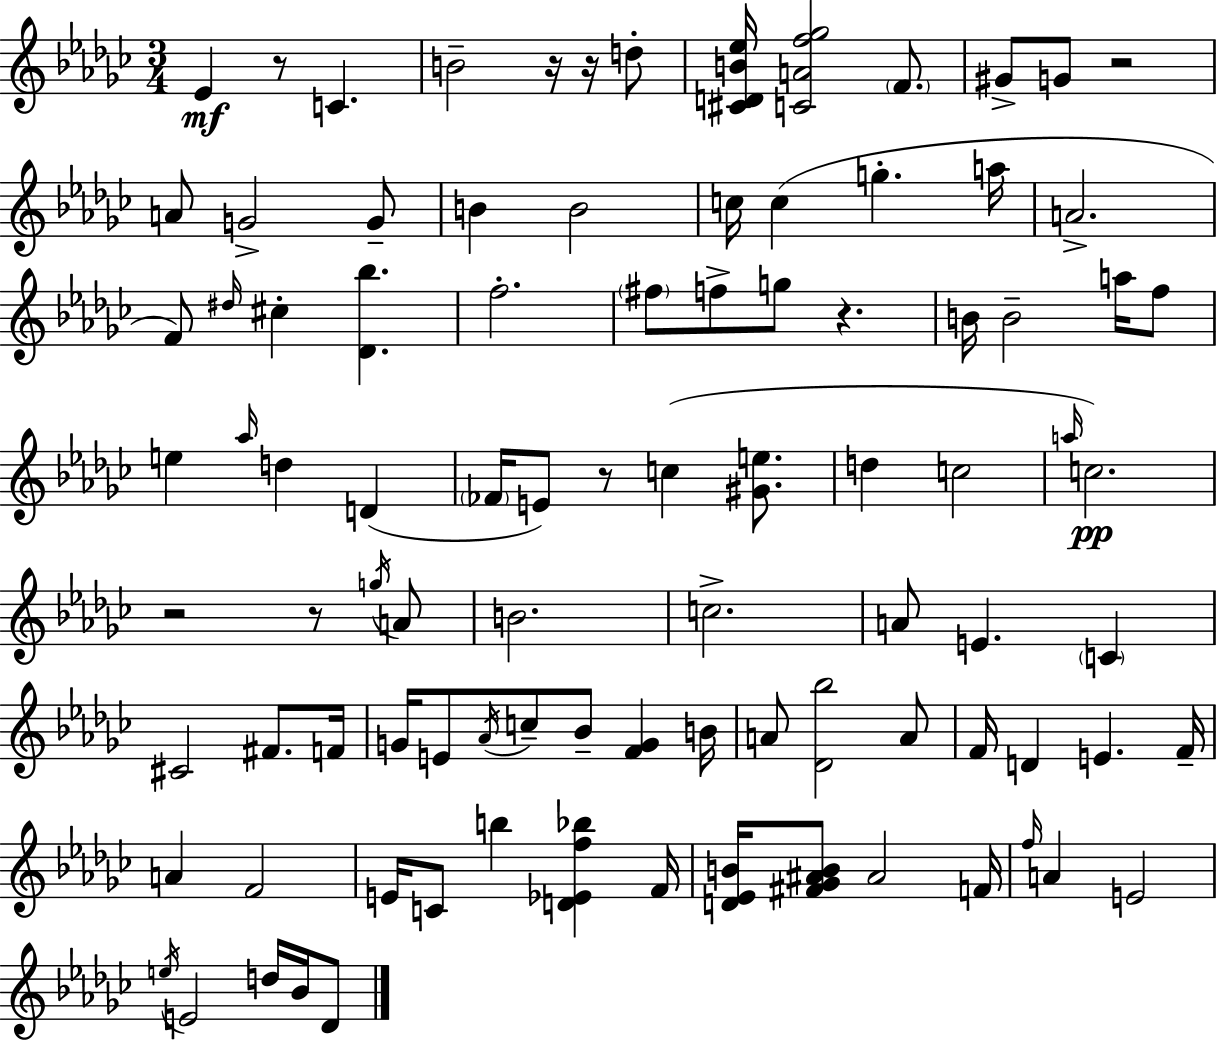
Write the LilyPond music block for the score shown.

{
  \clef treble
  \numericTimeSignature
  \time 3/4
  \key ees \minor
  ees'4\mf r8 c'4. | b'2-- r16 r16 d''8-. | <cis' d' b' ees''>16 <c' a' f'' ges''>2 \parenthesize f'8. | gis'8-> g'8 r2 | \break a'8 g'2-> g'8-- | b'4 b'2 | c''16 c''4( g''4.-. a''16 | a'2.-> | \break f'8) \grace { dis''16 } cis''4-. <des' bes''>4. | f''2.-. | \parenthesize fis''8 f''8-> g''8 r4. | b'16 b'2-- a''16 f''8 | \break e''4 \grace { aes''16 } d''4 d'4( | \parenthesize fes'16 e'8) r8 c''4( <gis' e''>8. | d''4 c''2 | \grace { a''16 }\pp c''2.) | \break r2 r8 \acciaccatura { g''16 } a'8 | b'2. | c''2.-> | a'8 e'4. \parenthesize c'4 | \break cis'2 fis'8. f'16 | g'16 e'8 \acciaccatura { aes'16 } c''8-- bes'8-- <f' g'>4 b'16 | a'8 <des' bes''>2 a'8 | f'16 d'4 e'4. f'16-- | \break a'4 f'2 | e'16 c'8 b''4 <d' ees' f'' bes''>4 f'16 | <d' ees' b'>16 <fis' ges' ais' b'>8 ais'2 f'16 | \grace { f''16 } a'4 e'2 | \break \acciaccatura { e''16 } e'2 d''16 bes'16 des'8 | \bar "|."
}